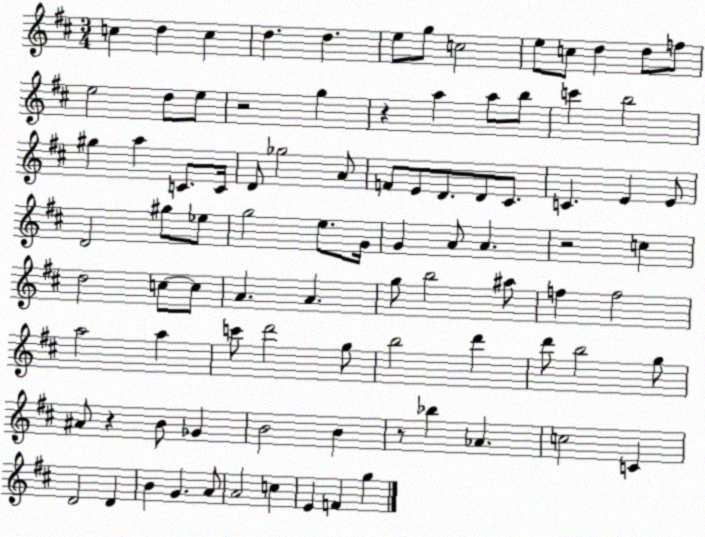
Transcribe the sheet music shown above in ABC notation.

X:1
T:
M:3/4
L:1/8
K:D
=c2 d2 =c2 | d3 d3 | e g =c4 | e =c d2 d =f |
e4 d e | z4 g2 | z2 a2 a b | =c'2 b4 |
^g2 a2 =C3/2 =C/2 | D _g4 A | =F E D3/2 D C3/2 | =C3 E2 E |
D4 ^g _e | g4 e3/2 G/2 | G2 A A3 | z4 =c2 |
d4 =c- =c | A3 A3 | g b4 ^a | =f2 =f4 |
a4 a2 | =c' d'4 g | b4 d'2 | d' b4 g |
^A z2 B _G2 | B4 B2 | z _b2 _A3 | =c4 =C2 |
D4 D2 | B2 G3 A | A4 =c2 | E2 =F2 g2 |]